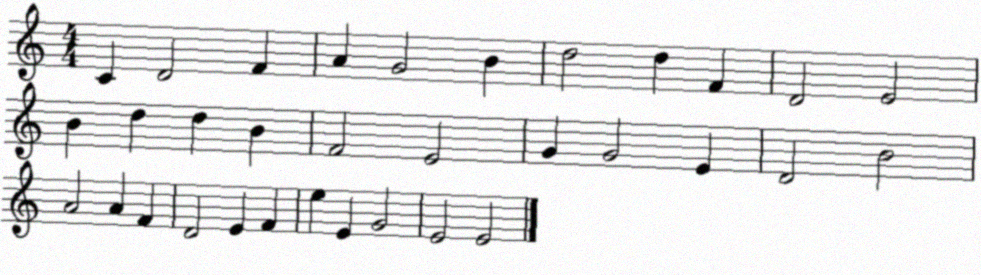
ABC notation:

X:1
T:
M:4/4
L:1/8
K:C
C2 D4 F2 | A2 G4 B2 | d4 d2 F2 | D4 E4 |
B2 d2 d2 B2 | F4 E4 | G2 G4 E2 | D4 B4 |
A4 A2 F2 | D4 E2 F2 | e2 E2 G4 | E4 E4 |]